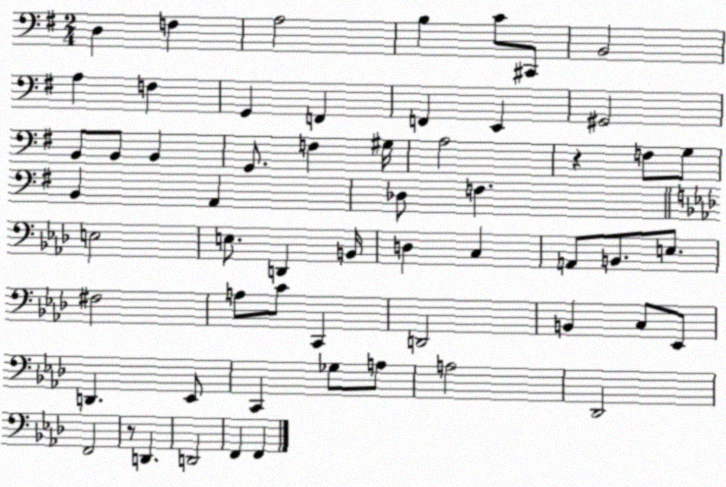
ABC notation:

X:1
T:
M:2/4
L:1/8
K:G clef=bass
D,2 =F,2 | A,4 | B,2 C ^C,, | B,,4 |
A,2 =F,2 | G,,2 =F,,2 | =F,,2 E,,2 | ^G,,4 |
B,, B,, B,,2 | G,,3/2 =F,2 ^G,/2 | A,4 | z2 =F, G, |
B,,2 A,,2 | _D, =F,3 ||
K:Fm clef=bass
=E,4 | =E,3/2 =D,,2 =B,,/2 | =D,2 C,2 | =A,, =B,,3/2 =E,3/2 |
^F,4 | =A, C C,,2 | =D,,4 | =B,,2 C, E,, |
=D,,3 E,, | C,,2 _G, =A, | =A,4 | D,,4 |
F,,4 | z =D,,3 | =D,,4 | F,,2 F,,2 |]